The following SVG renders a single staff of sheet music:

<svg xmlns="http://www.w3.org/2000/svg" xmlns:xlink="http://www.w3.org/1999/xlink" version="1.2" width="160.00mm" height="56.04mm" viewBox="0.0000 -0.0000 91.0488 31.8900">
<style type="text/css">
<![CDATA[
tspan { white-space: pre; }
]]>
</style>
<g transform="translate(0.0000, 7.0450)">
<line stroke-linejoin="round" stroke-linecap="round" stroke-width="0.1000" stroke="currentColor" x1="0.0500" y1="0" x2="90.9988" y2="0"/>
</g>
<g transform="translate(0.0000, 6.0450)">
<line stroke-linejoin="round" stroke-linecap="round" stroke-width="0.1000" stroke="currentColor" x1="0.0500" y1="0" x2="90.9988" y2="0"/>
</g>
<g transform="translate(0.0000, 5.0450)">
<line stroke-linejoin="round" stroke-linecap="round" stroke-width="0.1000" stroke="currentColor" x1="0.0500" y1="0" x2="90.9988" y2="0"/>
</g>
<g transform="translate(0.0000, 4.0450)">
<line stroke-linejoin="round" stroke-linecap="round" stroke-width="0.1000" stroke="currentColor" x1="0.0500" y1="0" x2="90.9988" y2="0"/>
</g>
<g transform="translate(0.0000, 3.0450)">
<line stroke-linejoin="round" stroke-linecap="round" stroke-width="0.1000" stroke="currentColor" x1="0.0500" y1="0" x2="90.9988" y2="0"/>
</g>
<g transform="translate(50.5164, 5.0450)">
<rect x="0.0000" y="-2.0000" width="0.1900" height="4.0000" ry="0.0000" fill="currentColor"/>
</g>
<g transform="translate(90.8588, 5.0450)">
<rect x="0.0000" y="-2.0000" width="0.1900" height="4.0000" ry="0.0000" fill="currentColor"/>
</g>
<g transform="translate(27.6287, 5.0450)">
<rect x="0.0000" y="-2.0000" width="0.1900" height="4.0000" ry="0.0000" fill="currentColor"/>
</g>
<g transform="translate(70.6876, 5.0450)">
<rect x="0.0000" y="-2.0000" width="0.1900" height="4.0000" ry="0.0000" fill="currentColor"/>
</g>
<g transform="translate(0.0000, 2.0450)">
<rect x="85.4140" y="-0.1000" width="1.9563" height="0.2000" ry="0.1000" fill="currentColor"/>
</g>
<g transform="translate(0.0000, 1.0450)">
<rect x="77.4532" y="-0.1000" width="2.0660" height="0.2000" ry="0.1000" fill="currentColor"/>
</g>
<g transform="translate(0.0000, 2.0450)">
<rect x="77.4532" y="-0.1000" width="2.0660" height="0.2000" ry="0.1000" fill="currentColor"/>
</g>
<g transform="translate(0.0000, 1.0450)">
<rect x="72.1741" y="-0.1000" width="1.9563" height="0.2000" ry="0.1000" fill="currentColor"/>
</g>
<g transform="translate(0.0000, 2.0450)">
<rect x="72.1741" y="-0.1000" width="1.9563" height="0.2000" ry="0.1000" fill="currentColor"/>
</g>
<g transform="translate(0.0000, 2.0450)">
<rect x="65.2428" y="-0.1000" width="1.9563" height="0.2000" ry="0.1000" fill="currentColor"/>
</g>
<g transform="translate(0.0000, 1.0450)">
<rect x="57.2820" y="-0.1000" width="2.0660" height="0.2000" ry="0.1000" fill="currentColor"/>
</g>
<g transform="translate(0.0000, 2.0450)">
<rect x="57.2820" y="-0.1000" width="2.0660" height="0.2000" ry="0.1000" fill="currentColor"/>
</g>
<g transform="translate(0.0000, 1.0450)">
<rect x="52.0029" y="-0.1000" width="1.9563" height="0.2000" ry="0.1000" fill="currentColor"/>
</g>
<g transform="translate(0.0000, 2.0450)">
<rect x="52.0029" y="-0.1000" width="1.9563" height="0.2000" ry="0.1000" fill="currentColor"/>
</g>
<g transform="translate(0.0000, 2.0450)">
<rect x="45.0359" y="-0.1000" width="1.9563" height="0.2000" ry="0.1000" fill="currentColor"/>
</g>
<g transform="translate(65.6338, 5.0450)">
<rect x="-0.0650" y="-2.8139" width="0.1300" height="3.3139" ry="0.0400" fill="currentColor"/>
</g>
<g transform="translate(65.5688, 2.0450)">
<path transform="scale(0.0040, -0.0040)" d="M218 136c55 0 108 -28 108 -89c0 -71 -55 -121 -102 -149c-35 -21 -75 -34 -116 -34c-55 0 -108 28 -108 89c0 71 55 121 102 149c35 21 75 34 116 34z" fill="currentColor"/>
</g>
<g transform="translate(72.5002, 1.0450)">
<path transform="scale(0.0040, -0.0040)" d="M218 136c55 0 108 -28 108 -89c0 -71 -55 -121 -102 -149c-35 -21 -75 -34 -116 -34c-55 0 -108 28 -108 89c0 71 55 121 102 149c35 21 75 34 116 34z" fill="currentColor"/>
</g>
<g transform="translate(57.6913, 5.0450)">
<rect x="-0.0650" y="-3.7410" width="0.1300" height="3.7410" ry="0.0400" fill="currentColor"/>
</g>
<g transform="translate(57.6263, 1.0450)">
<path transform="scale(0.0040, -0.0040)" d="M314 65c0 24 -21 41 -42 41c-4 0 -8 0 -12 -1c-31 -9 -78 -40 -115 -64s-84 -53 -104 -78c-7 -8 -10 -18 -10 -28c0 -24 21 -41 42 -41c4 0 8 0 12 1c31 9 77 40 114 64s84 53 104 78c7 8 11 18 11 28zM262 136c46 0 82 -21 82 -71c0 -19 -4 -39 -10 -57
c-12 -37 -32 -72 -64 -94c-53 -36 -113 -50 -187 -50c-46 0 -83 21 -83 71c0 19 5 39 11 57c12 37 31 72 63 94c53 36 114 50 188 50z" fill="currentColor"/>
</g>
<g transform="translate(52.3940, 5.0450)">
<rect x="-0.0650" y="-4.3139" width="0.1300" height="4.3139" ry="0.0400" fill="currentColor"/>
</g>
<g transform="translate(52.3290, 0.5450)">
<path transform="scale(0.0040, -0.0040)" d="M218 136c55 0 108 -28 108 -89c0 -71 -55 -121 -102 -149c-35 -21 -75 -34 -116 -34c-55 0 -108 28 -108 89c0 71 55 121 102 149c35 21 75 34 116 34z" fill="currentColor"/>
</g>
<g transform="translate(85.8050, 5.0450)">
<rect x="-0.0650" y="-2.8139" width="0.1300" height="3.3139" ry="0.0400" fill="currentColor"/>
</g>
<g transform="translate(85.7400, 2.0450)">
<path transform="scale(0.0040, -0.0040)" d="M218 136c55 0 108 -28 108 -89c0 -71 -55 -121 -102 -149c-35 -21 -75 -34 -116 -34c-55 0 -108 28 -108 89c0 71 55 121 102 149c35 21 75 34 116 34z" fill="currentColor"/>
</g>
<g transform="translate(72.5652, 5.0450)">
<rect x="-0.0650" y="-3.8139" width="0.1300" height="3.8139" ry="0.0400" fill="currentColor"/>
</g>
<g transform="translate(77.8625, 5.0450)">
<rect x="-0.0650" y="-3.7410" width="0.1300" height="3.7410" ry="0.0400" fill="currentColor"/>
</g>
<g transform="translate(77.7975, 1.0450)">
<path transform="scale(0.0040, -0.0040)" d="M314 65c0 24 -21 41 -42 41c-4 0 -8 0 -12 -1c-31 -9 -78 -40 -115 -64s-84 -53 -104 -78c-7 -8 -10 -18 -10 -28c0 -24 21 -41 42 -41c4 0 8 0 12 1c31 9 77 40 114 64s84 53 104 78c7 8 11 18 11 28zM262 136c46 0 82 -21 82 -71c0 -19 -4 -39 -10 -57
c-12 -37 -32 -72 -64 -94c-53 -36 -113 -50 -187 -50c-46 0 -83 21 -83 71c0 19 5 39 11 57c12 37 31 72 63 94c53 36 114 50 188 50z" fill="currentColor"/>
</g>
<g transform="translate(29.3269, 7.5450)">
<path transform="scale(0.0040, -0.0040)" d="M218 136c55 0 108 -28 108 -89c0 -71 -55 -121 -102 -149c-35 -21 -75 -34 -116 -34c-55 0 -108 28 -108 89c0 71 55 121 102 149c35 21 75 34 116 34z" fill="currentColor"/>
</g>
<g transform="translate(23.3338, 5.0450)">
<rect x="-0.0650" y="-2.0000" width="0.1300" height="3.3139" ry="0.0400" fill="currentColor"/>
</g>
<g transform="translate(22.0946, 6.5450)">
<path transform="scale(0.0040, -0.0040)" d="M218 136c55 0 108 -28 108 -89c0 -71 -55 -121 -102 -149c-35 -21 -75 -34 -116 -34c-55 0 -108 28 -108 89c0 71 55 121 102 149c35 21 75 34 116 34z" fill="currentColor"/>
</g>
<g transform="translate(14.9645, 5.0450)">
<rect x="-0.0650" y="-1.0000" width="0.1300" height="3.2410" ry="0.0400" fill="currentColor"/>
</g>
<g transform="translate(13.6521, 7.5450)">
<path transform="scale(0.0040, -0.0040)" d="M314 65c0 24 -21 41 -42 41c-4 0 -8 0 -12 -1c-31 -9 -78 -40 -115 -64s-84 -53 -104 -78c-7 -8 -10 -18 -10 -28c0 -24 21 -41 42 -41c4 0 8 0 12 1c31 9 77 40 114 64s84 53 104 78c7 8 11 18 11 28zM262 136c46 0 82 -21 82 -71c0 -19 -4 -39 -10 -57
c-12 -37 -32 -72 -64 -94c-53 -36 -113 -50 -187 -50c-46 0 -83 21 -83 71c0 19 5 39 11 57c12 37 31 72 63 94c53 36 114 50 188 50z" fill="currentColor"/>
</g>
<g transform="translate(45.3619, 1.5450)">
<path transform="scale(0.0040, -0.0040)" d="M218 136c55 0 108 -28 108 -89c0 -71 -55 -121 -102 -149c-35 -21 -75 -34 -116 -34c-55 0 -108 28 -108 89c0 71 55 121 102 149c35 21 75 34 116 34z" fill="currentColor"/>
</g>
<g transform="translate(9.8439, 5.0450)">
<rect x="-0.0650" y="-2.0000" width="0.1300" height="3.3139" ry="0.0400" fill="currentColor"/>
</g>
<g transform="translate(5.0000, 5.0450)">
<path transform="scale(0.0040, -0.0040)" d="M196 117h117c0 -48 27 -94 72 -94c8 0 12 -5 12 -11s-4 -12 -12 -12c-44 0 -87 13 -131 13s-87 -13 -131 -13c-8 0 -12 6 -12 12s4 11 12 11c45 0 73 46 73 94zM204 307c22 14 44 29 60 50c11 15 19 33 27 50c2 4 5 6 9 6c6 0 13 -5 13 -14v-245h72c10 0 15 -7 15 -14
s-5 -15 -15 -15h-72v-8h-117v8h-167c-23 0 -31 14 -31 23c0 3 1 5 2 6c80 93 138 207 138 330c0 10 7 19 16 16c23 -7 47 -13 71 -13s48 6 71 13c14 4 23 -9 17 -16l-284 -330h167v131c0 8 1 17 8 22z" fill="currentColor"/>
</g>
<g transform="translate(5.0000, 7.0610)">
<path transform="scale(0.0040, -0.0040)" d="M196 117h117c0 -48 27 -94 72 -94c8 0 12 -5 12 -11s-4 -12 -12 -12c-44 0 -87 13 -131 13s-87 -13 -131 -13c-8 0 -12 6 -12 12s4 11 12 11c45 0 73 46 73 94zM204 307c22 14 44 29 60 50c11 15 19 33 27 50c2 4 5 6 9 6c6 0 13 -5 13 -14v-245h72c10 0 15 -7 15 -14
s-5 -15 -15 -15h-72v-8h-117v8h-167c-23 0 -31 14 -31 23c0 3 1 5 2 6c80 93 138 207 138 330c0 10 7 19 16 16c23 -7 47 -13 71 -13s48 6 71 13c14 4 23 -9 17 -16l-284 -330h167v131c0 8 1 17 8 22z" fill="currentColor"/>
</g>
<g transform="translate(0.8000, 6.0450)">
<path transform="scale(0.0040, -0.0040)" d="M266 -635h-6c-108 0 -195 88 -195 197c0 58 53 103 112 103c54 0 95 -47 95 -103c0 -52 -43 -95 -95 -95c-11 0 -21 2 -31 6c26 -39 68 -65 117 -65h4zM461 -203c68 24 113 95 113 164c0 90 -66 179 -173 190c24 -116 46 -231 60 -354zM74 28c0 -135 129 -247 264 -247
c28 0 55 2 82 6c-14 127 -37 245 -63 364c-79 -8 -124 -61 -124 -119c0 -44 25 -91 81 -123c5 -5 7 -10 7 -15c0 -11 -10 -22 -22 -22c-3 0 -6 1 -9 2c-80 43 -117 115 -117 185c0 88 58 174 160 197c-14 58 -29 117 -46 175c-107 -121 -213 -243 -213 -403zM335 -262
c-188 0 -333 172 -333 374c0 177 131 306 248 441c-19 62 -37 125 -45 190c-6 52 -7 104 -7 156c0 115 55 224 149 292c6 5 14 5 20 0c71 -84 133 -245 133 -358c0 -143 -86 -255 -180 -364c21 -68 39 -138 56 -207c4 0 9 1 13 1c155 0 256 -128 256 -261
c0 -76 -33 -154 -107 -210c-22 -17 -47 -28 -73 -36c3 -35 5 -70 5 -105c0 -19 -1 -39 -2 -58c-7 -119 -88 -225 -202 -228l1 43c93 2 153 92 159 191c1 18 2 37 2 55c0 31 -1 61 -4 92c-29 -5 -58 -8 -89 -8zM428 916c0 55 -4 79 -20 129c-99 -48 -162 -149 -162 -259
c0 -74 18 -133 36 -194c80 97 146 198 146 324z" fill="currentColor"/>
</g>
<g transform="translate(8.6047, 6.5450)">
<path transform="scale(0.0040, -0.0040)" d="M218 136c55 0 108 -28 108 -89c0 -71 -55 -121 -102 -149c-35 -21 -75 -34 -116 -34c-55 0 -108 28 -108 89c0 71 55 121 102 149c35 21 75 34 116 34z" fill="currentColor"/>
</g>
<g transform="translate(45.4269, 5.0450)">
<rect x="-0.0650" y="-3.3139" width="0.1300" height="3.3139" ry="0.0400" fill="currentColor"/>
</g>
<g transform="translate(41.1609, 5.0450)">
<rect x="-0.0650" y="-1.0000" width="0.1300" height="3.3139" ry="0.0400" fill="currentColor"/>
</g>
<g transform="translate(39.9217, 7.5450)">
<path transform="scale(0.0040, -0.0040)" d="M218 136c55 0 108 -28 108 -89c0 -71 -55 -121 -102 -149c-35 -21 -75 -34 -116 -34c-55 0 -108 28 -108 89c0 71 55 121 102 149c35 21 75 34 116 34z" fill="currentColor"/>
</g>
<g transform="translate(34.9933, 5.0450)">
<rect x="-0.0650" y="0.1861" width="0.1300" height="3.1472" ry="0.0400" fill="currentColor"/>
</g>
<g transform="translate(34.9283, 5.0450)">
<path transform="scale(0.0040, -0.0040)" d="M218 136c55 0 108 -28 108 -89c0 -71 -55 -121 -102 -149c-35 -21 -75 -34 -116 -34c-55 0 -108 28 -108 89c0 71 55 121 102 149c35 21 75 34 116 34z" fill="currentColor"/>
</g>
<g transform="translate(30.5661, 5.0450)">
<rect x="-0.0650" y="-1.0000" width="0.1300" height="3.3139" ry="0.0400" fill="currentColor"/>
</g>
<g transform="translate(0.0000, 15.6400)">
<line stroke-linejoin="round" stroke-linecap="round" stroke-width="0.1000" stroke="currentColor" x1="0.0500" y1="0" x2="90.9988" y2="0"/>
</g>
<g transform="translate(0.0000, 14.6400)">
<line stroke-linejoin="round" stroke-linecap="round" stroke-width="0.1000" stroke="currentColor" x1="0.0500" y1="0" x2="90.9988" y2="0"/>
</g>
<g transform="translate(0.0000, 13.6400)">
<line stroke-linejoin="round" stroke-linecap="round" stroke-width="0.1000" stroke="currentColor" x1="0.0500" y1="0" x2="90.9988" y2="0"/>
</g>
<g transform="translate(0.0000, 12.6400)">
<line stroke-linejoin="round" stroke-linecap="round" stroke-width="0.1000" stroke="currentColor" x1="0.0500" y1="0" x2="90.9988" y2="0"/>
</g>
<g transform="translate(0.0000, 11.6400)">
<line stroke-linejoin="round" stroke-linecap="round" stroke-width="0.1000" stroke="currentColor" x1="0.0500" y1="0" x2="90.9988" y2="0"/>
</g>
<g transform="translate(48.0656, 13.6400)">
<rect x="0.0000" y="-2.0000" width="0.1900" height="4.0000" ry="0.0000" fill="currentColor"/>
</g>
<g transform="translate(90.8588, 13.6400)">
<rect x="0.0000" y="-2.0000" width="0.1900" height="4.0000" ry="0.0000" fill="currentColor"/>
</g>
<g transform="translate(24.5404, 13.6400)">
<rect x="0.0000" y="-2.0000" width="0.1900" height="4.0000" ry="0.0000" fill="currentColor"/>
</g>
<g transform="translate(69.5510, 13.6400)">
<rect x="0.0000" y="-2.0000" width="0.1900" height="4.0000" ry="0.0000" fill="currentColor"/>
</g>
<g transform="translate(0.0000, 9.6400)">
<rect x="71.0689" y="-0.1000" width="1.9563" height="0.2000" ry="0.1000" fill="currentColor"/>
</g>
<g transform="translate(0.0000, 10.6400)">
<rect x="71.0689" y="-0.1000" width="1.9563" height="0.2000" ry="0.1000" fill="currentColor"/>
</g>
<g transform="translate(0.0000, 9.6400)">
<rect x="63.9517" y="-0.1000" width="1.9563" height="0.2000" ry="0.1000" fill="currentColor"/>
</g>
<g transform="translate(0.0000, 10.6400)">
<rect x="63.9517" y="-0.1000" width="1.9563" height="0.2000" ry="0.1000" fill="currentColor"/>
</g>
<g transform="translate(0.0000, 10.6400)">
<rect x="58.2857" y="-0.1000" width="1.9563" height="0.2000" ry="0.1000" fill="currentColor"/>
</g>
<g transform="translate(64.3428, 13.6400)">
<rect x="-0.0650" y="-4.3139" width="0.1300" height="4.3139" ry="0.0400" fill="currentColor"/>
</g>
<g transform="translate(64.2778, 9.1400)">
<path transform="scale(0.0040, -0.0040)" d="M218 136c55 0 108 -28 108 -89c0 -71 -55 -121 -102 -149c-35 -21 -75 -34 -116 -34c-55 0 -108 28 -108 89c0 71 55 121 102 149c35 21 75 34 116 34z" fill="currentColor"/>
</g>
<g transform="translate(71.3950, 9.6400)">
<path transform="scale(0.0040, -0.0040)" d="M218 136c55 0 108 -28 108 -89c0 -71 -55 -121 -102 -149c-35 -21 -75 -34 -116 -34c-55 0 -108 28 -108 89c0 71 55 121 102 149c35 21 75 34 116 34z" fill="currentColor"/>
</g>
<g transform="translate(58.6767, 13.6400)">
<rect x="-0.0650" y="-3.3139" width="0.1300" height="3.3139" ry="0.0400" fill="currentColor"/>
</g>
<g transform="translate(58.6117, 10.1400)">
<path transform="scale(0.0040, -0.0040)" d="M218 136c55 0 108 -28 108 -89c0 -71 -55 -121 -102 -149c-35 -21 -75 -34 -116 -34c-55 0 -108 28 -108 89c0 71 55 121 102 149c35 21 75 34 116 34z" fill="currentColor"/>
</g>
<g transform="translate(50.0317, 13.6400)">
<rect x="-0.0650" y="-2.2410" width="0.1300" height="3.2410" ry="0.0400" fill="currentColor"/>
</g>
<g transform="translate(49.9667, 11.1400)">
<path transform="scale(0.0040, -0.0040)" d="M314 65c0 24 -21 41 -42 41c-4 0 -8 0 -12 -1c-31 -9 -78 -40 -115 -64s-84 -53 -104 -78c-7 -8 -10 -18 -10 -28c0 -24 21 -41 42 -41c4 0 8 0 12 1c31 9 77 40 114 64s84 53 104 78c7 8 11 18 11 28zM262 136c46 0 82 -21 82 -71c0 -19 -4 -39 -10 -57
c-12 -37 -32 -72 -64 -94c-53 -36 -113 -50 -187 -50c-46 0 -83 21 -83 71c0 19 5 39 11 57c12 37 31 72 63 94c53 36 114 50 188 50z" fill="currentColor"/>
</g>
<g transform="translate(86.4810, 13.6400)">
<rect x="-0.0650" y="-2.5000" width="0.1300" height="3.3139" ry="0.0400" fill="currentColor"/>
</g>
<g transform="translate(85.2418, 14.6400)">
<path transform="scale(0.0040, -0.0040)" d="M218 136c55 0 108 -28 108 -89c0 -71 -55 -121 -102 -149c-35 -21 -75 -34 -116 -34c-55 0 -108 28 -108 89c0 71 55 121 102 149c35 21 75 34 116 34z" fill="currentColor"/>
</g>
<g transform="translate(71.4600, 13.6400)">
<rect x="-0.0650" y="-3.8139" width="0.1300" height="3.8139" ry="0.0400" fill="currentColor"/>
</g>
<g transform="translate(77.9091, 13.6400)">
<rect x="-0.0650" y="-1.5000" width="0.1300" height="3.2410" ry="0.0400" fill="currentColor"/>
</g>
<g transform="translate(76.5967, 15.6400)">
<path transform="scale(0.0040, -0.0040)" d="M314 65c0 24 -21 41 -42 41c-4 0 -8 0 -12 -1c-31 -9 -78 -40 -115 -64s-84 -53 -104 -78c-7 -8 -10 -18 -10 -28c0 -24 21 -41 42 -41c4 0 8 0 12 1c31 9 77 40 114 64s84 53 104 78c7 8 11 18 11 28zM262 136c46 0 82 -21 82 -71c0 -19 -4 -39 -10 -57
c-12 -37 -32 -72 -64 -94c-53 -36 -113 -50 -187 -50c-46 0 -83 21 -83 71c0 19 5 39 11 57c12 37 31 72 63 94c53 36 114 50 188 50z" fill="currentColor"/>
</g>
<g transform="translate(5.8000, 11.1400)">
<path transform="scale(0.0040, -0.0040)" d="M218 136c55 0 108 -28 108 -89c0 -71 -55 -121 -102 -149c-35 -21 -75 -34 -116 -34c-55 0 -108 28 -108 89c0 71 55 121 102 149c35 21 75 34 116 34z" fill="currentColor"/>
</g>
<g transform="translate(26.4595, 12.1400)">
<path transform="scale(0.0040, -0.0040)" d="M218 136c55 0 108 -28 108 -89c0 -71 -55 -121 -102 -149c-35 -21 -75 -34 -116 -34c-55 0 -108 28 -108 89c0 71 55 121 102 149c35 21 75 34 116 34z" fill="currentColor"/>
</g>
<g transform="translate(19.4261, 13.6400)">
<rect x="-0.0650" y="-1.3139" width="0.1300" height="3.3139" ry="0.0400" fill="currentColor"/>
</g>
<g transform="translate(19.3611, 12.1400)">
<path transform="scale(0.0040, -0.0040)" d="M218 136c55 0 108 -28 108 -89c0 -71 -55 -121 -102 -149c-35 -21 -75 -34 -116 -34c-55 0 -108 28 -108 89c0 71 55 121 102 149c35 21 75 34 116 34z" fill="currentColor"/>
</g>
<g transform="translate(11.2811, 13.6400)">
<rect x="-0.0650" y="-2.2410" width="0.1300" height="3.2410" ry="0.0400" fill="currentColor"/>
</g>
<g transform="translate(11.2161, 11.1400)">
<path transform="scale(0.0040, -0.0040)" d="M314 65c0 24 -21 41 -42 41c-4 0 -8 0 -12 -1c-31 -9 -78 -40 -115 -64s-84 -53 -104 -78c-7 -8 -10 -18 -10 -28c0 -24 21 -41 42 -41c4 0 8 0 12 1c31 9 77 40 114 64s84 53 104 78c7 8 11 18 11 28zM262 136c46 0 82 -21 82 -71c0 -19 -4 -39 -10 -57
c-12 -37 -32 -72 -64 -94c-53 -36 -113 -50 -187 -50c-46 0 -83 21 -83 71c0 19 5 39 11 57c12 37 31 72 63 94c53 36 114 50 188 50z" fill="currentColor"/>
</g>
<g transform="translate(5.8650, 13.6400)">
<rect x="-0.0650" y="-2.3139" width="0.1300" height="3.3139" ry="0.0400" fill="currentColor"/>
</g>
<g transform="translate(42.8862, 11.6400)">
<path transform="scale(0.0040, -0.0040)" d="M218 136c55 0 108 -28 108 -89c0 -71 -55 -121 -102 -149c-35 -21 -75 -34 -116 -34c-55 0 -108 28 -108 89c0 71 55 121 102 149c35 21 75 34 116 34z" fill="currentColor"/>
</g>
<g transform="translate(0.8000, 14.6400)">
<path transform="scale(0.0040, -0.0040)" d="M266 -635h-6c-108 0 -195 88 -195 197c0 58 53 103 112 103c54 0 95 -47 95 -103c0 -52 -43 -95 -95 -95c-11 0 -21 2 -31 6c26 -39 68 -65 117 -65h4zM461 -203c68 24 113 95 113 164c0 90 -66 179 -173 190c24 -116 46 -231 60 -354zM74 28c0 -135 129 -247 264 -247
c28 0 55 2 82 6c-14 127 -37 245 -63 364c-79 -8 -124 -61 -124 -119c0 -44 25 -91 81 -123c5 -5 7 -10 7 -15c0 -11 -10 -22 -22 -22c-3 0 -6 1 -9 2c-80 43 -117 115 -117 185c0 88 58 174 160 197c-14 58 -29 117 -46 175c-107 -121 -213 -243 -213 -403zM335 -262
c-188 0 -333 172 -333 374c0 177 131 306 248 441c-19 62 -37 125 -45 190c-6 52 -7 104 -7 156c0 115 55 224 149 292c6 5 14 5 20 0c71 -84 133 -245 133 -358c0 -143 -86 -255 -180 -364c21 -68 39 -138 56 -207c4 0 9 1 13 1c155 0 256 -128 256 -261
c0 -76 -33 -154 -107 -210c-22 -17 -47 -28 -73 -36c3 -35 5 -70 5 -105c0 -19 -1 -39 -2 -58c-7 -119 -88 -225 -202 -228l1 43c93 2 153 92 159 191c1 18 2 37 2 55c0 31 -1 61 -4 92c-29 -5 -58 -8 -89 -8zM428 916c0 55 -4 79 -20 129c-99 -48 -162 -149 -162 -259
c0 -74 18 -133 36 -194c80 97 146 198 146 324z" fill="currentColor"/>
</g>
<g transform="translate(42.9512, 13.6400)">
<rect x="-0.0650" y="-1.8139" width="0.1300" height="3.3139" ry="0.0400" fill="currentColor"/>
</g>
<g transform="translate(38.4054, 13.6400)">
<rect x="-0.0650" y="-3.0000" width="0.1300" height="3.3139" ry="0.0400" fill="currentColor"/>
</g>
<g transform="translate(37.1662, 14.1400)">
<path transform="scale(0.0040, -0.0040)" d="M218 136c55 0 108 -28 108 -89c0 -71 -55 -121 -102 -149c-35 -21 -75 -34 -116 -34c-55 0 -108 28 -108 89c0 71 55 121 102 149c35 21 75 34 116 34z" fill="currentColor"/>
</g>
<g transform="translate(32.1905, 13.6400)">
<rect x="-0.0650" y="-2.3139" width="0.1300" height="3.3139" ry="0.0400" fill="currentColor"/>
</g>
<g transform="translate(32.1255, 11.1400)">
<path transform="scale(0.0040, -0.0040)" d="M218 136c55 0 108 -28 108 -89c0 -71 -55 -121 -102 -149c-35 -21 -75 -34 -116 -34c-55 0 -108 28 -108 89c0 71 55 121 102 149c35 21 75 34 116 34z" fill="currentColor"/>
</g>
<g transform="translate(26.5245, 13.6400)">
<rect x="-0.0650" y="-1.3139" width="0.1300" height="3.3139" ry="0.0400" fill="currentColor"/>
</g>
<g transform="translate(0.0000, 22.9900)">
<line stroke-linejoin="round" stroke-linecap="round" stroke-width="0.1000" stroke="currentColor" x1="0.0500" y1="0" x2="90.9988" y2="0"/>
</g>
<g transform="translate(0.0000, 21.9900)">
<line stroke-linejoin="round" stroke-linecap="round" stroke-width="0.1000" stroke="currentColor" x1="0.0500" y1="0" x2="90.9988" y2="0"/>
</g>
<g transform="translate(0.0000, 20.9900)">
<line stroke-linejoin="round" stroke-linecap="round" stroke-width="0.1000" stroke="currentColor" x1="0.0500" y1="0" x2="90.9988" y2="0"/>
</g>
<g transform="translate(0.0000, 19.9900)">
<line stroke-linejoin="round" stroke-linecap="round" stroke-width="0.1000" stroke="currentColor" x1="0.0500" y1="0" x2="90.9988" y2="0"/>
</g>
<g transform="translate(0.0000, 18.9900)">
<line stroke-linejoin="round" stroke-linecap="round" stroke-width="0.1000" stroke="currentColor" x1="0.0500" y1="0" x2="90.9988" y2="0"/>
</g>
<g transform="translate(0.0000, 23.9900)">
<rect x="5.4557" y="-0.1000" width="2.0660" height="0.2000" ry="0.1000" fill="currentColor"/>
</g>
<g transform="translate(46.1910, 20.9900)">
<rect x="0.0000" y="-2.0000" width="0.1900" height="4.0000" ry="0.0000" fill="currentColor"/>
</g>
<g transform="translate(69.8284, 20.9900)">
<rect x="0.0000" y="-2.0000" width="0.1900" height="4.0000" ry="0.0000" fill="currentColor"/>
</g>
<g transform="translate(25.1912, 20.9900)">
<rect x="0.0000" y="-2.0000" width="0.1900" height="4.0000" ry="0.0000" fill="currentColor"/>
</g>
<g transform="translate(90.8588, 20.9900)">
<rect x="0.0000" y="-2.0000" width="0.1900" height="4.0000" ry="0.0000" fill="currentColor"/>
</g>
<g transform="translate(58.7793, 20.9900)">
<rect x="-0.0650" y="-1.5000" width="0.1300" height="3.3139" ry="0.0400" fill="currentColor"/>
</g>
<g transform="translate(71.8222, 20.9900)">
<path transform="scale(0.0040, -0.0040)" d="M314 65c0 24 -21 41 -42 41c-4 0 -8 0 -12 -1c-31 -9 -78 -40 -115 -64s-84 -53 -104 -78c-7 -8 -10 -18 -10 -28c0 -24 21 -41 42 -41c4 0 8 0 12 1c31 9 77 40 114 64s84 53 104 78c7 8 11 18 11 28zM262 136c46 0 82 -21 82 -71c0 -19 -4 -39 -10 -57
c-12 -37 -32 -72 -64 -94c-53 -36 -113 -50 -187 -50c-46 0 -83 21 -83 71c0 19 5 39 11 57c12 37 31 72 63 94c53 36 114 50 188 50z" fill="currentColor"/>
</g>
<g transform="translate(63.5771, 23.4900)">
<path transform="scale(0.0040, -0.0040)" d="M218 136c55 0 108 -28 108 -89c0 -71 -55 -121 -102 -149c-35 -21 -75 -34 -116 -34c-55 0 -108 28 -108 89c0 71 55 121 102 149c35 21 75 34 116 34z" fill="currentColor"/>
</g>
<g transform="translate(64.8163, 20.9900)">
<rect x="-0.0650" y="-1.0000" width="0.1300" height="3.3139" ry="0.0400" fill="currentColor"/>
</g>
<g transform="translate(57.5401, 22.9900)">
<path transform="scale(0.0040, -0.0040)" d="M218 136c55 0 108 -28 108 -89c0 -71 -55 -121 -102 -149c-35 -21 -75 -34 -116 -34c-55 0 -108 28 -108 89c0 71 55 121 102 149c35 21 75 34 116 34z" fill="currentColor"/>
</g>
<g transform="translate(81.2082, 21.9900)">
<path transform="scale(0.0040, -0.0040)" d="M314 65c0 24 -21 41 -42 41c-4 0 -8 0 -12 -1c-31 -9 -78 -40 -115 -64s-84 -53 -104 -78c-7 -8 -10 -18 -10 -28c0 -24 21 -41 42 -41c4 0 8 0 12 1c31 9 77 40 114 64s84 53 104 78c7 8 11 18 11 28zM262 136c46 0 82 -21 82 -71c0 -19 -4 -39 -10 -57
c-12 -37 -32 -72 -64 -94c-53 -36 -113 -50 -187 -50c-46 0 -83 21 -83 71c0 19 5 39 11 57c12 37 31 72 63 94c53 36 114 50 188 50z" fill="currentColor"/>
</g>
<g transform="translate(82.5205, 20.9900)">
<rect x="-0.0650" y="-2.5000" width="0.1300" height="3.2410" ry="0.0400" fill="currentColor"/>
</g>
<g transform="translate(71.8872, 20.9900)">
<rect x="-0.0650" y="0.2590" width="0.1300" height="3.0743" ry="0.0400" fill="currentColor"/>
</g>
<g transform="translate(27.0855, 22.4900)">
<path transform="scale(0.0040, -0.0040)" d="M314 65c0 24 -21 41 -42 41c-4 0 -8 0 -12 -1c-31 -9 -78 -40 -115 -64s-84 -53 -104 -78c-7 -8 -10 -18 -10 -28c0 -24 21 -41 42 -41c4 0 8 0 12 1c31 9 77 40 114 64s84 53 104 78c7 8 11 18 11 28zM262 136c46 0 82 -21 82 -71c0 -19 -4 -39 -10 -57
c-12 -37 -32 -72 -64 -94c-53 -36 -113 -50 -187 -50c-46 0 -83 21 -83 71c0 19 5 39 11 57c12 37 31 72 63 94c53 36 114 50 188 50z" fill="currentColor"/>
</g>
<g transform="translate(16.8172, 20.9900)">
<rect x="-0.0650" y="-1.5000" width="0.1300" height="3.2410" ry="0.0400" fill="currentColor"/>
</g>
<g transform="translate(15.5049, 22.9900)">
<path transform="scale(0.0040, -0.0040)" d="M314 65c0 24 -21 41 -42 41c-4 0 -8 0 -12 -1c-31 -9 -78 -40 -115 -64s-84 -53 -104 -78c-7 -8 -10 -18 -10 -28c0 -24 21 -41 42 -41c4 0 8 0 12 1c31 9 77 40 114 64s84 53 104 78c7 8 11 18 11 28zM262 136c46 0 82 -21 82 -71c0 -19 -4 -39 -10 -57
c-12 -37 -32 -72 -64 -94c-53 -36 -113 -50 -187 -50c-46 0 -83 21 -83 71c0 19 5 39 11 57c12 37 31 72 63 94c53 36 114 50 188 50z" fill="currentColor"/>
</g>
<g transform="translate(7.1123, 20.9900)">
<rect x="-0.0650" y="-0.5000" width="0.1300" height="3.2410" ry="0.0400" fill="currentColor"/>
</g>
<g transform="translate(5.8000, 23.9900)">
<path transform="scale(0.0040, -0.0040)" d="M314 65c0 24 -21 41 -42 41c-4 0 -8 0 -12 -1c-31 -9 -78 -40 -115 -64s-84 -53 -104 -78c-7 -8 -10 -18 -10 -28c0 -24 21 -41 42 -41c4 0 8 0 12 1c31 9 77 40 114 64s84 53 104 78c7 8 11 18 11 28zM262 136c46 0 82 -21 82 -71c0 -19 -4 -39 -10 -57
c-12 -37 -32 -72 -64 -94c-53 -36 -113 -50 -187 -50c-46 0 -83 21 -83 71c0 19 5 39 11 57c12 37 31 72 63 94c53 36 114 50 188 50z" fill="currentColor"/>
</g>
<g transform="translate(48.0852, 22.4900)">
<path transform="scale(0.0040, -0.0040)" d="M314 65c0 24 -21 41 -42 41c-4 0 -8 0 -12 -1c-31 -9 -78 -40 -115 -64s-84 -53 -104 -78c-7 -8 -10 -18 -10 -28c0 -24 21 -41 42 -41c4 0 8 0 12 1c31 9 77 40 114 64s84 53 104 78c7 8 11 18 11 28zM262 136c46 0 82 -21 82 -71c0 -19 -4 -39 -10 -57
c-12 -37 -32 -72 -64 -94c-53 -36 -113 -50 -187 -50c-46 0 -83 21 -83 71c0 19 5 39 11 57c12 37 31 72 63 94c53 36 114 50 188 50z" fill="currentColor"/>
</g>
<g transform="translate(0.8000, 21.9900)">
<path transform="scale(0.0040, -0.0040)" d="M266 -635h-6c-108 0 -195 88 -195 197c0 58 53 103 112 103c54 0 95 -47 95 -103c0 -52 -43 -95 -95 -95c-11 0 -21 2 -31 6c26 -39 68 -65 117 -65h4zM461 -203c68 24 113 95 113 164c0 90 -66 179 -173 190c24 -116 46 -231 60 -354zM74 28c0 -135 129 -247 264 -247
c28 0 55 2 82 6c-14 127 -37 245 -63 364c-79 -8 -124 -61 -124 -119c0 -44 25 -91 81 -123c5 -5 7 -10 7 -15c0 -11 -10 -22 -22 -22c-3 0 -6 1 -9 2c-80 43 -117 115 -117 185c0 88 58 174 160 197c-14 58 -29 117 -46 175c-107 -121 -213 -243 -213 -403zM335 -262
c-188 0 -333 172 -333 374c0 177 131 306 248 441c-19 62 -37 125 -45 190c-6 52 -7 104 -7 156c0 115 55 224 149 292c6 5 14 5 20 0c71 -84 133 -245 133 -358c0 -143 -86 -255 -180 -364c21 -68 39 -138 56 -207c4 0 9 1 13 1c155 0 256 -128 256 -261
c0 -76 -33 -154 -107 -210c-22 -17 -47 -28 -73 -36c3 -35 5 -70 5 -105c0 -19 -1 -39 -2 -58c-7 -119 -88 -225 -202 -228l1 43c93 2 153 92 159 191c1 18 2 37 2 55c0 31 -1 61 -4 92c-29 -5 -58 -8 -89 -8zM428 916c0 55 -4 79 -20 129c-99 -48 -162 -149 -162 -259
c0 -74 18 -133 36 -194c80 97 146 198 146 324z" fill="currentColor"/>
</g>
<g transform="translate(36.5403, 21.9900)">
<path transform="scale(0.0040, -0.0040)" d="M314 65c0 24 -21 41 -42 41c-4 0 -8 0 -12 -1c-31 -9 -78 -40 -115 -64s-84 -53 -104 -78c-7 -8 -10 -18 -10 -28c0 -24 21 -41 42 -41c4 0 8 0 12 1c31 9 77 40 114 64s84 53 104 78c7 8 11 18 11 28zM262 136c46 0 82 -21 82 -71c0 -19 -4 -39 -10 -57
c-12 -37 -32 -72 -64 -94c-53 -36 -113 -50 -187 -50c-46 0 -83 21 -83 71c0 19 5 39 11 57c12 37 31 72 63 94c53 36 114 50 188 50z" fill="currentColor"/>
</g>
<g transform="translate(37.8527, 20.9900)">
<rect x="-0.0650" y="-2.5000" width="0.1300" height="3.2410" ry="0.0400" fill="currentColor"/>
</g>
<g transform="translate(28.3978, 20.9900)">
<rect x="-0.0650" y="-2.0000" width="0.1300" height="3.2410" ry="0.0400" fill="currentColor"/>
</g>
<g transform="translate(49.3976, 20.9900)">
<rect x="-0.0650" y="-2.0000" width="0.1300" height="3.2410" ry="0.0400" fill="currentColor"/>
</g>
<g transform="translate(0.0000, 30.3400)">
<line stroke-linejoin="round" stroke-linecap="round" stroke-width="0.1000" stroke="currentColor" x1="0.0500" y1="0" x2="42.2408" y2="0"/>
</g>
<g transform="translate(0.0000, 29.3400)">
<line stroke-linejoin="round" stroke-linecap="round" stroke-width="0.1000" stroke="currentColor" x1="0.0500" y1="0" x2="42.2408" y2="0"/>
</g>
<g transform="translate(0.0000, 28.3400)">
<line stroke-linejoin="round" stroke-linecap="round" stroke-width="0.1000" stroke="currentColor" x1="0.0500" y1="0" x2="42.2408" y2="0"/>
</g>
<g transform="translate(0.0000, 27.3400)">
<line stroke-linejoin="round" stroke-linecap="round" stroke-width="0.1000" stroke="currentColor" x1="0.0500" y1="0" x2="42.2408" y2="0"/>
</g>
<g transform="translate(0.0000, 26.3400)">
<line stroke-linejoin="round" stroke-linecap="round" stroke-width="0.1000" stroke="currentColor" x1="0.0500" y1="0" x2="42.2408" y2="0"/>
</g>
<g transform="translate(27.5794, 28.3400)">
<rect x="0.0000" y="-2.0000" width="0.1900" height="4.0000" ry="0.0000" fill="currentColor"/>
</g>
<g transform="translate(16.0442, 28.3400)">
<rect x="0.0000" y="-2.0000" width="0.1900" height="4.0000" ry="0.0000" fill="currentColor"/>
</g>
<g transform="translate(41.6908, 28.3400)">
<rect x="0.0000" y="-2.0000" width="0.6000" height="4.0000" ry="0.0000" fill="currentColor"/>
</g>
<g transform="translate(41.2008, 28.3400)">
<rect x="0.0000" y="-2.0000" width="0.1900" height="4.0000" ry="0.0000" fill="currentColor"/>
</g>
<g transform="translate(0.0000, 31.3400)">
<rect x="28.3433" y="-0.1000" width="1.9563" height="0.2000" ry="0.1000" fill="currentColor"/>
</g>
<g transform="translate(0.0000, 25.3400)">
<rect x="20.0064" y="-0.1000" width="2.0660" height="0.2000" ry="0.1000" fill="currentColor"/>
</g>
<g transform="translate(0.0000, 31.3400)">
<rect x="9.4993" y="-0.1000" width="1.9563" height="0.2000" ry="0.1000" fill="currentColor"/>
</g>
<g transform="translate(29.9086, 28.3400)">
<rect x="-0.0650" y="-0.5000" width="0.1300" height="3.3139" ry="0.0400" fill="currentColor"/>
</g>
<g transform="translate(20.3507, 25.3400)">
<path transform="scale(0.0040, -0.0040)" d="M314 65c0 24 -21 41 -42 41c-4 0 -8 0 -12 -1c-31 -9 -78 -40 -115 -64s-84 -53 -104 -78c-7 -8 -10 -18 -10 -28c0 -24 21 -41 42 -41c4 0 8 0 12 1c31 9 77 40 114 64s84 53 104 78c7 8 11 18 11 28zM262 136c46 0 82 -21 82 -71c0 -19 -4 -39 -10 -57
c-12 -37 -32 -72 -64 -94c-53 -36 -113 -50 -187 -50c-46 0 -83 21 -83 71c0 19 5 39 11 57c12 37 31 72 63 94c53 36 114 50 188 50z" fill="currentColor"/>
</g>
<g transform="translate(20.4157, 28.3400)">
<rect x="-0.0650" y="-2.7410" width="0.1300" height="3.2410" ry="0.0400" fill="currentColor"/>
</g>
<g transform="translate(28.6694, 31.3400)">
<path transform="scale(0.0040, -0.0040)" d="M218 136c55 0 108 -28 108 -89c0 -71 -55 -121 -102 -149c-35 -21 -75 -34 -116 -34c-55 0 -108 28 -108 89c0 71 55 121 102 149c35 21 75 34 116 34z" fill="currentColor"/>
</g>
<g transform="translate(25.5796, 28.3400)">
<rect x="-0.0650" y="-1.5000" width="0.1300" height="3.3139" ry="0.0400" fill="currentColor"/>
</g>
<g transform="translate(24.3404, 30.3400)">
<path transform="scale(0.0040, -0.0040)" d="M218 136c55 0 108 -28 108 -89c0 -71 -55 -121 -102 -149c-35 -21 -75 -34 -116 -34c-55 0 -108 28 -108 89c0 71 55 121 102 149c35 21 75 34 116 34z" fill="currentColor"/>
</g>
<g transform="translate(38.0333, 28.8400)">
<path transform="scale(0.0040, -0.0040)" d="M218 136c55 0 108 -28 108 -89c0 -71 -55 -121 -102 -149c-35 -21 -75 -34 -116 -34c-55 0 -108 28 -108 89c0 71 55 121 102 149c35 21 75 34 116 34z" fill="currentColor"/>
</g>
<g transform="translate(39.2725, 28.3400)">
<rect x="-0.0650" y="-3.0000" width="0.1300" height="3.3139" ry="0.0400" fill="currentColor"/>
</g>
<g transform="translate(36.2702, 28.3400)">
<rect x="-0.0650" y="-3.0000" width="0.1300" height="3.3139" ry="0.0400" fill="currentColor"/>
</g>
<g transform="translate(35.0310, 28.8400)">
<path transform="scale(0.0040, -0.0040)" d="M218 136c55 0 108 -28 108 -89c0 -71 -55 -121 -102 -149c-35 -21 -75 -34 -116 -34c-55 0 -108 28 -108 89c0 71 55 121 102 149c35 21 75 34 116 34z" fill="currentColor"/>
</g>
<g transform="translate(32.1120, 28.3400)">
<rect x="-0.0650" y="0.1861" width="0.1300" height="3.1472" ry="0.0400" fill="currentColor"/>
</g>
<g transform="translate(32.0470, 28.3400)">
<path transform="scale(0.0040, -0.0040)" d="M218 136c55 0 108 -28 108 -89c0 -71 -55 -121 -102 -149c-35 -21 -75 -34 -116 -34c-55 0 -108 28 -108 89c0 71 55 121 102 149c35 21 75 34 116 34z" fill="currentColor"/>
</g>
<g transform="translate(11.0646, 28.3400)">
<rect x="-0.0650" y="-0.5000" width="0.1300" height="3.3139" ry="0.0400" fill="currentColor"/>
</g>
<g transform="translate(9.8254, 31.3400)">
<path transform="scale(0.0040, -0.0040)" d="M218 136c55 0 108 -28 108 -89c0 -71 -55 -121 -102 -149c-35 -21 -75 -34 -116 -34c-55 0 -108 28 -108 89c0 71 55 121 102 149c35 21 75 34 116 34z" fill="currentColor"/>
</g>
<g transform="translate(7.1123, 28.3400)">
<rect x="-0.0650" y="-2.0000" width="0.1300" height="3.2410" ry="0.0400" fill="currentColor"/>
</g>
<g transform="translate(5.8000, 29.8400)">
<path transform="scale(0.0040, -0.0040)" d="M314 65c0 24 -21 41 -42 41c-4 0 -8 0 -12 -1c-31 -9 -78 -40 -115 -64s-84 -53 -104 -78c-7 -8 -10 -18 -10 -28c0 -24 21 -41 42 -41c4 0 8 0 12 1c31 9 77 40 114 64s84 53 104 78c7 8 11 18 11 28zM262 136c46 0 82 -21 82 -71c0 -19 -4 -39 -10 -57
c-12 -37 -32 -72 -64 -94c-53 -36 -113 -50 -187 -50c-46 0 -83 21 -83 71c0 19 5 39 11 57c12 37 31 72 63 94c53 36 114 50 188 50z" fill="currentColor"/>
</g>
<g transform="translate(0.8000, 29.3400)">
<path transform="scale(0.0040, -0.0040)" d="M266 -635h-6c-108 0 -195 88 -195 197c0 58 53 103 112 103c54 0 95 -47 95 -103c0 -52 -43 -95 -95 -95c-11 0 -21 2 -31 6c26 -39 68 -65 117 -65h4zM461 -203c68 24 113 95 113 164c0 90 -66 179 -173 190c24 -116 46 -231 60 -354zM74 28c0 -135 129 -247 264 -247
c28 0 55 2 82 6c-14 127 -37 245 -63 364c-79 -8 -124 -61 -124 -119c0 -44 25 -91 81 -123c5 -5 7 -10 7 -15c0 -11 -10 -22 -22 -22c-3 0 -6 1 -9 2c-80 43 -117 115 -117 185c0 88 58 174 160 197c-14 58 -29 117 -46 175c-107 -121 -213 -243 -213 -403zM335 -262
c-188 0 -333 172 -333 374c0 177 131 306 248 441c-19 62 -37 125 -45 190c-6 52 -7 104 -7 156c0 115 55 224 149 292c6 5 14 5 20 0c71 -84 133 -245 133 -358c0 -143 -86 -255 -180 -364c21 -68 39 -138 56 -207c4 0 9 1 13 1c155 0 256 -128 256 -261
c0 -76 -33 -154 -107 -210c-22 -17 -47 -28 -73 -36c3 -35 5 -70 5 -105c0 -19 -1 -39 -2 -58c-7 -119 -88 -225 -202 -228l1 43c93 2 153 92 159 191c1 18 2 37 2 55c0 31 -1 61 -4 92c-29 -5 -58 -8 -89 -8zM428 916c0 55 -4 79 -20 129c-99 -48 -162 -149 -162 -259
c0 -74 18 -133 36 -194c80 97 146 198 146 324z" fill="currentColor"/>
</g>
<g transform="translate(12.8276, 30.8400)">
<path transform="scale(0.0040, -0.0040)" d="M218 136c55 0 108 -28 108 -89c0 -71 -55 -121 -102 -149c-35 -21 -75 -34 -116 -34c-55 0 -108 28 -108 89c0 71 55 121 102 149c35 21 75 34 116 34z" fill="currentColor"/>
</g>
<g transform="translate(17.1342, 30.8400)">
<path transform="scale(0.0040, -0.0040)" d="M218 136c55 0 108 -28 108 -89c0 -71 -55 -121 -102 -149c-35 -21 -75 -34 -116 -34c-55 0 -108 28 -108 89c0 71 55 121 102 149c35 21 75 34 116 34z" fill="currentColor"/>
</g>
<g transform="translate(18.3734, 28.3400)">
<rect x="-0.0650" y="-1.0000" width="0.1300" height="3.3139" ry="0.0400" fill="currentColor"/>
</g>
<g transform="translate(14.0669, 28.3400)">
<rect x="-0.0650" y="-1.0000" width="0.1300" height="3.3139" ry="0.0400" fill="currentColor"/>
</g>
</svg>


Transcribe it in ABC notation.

X:1
T:
M:4/4
L:1/8
K:C
F2 D4 F2 | D2 B2 D2 b2 | d'2 c'4 a2 | c'2 c'4 a2 |
g2 g4 e2 | e2 g2 A2 f2 | g4 b2 d'2 | c'2 E4 G2 |
C4 E4 | F4 G4 | F4 E2 D2 | B4 G4 |
F4 C2 D2 | D2 a4 E2 | C2 B2 A2 A2 |]